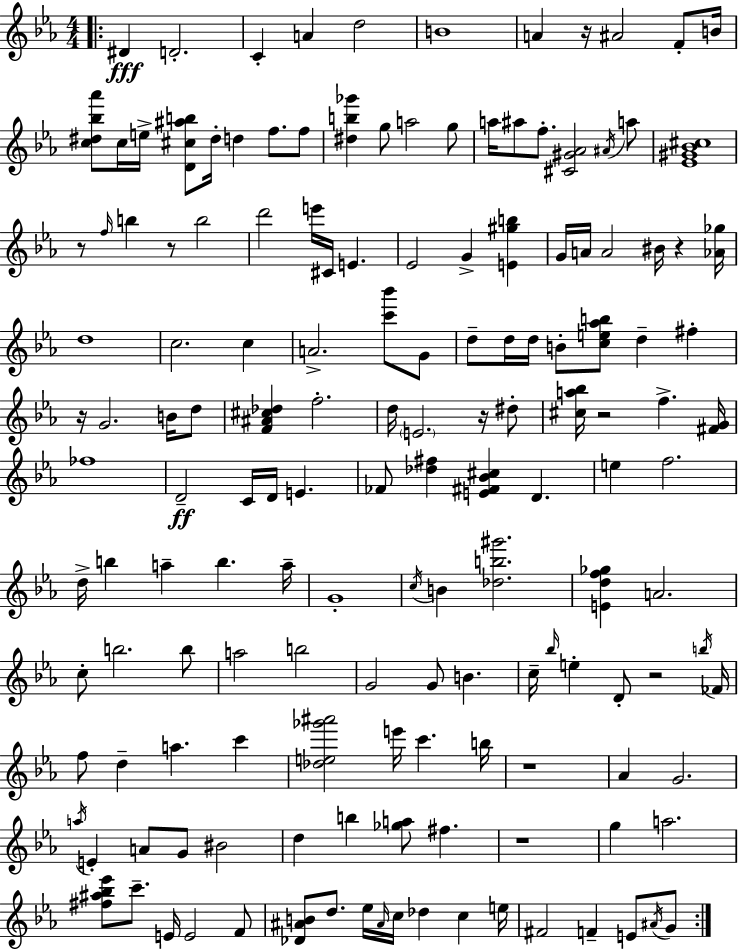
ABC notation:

X:1
T:
M:4/4
L:1/8
K:Cm
|: !fff!^D2 .=D6 | .C2 =A2 d4 | =B8 | =A2 z/2 ^A4 .F =B/2 |
[c^dba'] c/2 !accent!=e/2 [=D^c^a=b] .^d/2 =d2 f3/2 f | [^d=b_g']2 =g =a4 =g | =a/2 ^a .f3/2 [^C^G_A]4 {/^A/2} =a | [E^GB^c]8 |
z {f/2} =b2 z =b4 | d'4 =e'/2 ^C/2 =E3 | E4 !accent!G2 [=E^g=b]2 | G/2 =A/2 =A4 ^B/2 z2 [_A_g]/2 |
d8 | c6 c2 | !accent!=A6 [c'b'] G | !tenuto!d d/2 d/2 .=B [c=ea=b] !tenuto!d2 .^f2 |
z/2 G6 =B/2 d | [F^A^c_d]2 .f6 | d/2 =E6 z/2 .^d | [^c=ab]/2 z4 !accent!f3 [^FG]/2 |
_f8 | !ff!!tenuto!D4 C/2 D/2 =E3 | _F [_d^f]2 [=E^FB^c]2 =D3 | =e2 f6 |
!accent!d/2 =b2 !tenuto!=a2 =b3 !tenuto!=a/2 | .G8 | {/c/2} =B2 [_d=b^g']6 | [=Edf_g]2 =A6 |
.c =b6 =b | =a4 =b4 | G4 G =B3 | !tenuto!c/2 {b/2} .=e2 .D z4 {/=b/2} _F/2 |
f !tenuto!d2 =a3 c'2 | [_d=e_g'^a']4 =e'/2 c'3 =b/2 | z8 | A2 G6 |
{/=a/2} .=E2 =A G ^B4 | d2 =b2 [_g=a] ^f3 | z8 | g2 =a6 |
[^f^abe'] !tenuto!c'3/2 =E/2 =E4 =F | [_D^A=B] =d3/2 e/2 {^A/2} c/2 _d2 c2 =e/2 | ^F4 !tenuto!=F2 =E {/^A/2} G :|